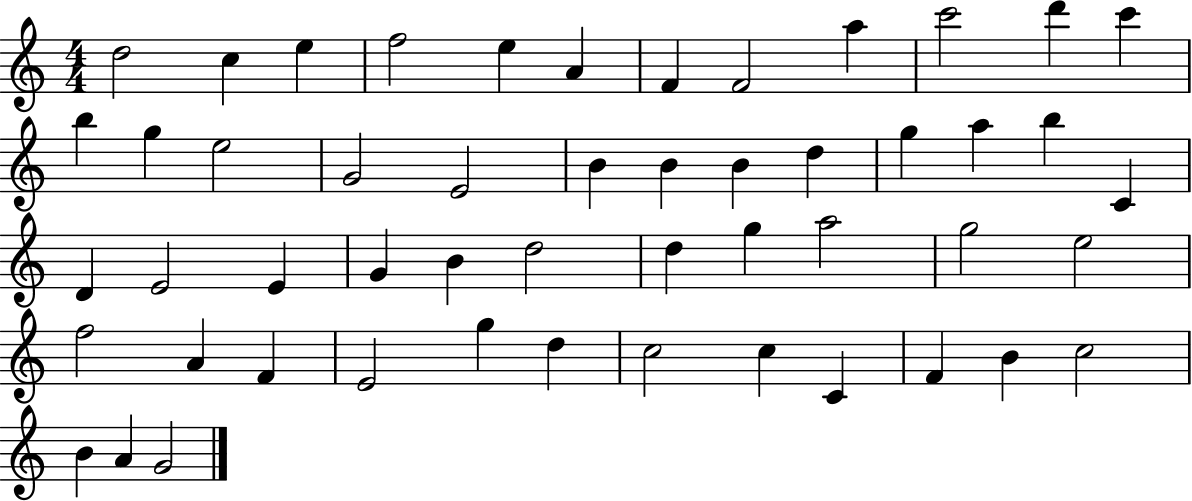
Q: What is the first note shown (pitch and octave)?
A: D5